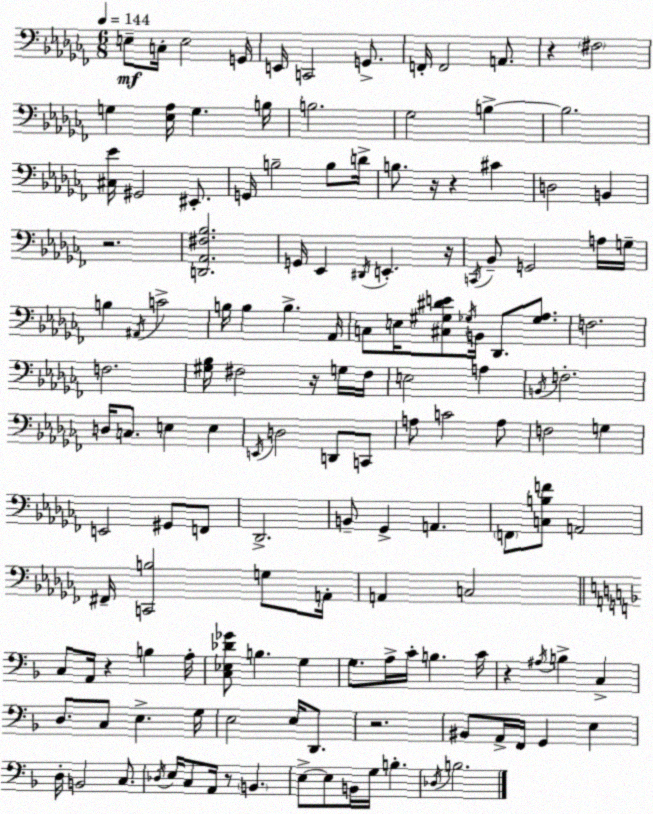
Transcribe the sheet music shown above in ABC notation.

X:1
T:
M:6/8
L:1/8
Q:1/4=144
K:Abm clef=bass
!mf!!tenuto!=E, .=C,/2 =E,4 =G,,/2 | =E,,/2 =C,,4 !accent!=G,,3/2 | .=F,,/2 =F,,4 =A,,3/2 | z2 ^F,4 |
=G,2 [E,A,]/2 =G,3 =B,/2 | =B,6 | G,4 !accent!=B,2- | =B,6 |
[^C,E]/2 ^G,,4 .^E,,3/2 | =G,,/2 !tenuto!=B,4 =B, !accent!=D/2 | =B,3/2 z/2 z2 ^C2 | =D,4 =B,,2 |
z6 | [=D,,A,,^F,B,]6 | =G,,/2 E,,2 {/^D,,/2} .=E,,3 z/2 | {/=C,,/2} !tenuto!B,, =G,,4 =A,/2 !tenuto!=G,/2 |
=B,2 {/^A,,/2} !accent!=C4 | =B,/2 =B,2 !accent!=B,3 A,,/2 | =C, =E,/2 [^C,^G,^D=E] {/_G,/2} =B,,/2 _D,,3/2 [_G,A,]3/2 | =F,6 |
=F,6 | [^G,B,]/2 ^F,4 z/2 =G,/2 ^F,/2 | =E,4 =A,2 | {/=B,,/2} .=F,6 |
=D,/2 =C,3/2 =E,2 =E,2 | {/=E,,/2} =D,4 =D,, =C,, | =A, =C4 =A, | =F,4 =G,2 |
=E,,4 ^G,, =F,, | !accent!D,,6 | !tenuto!=B,, !accent!G,,2 =A,,3 | =F,, [=C,=B,=F] =A,,4 |
!tenuto!^F,,/2 [=C,,=B,]4 =G, .=A,,/2 | =A,,2 =C,4 ||
K:F clef=bass
C, A,,/2 z2 =B,2 .A,/2 | [C,_E,_D_G] =B,3 =G,2 | G,3/2 !accent!A,/2 .C/2 =B,3 C/2 | z2 {/^A,/2} !accent!=B,2 !accent!C,2 |
D,3/2 C, !accent!E,3 G,/2 | E,4 E,/2 D,,3/2 | z6 | ^B,, !accent!A,,/2 F,,/2 G,,2 E,2 |
.D,/2 =B,,4 C,3/2 | {/_D,/2} E,/2 C, A,,/2 z =B,,3 | !accent!E,- E, =B,,/2 G,/2 .=B,3 | {/_D,/2} =B,6 |]